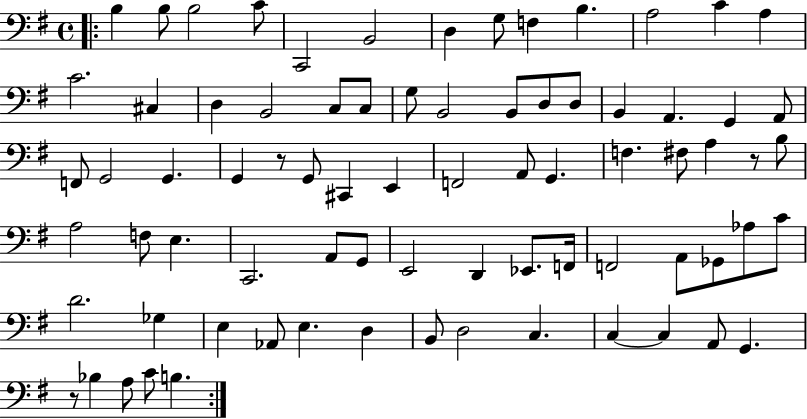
X:1
T:
M:C
L:1/8
K:G clef=bass
|: B,2 B, B,4 C | C,,4 B,,4 | D,2 G, =F,2 B,3 | A,4 C2 A,2 |
C6 ^C,2 | D,2 B,,4 C, C, | G, B,,4 B,, D, D, | B,,2 A,,3 G,,2 A,, |
=F,, G,,4 G,,3 | G,,2 z G,, ^C,,2 E,,2 | =F,,4 A,, G,,3 | =F,3 ^F, A,2 z B, |
A,4 =F, E,3 | C,,6 A,, G,, | E,,4 D,,2 _E,,3/2 =F,,/2 | =F,,4 A,, _G,, _A, C |
D6 _G,2 | E,2 _A,, E,3 D,2 | B,, D,4 C,3 | C,2- C,2 A,, G,,3 |
z _B,2 A, C =B,3 :|